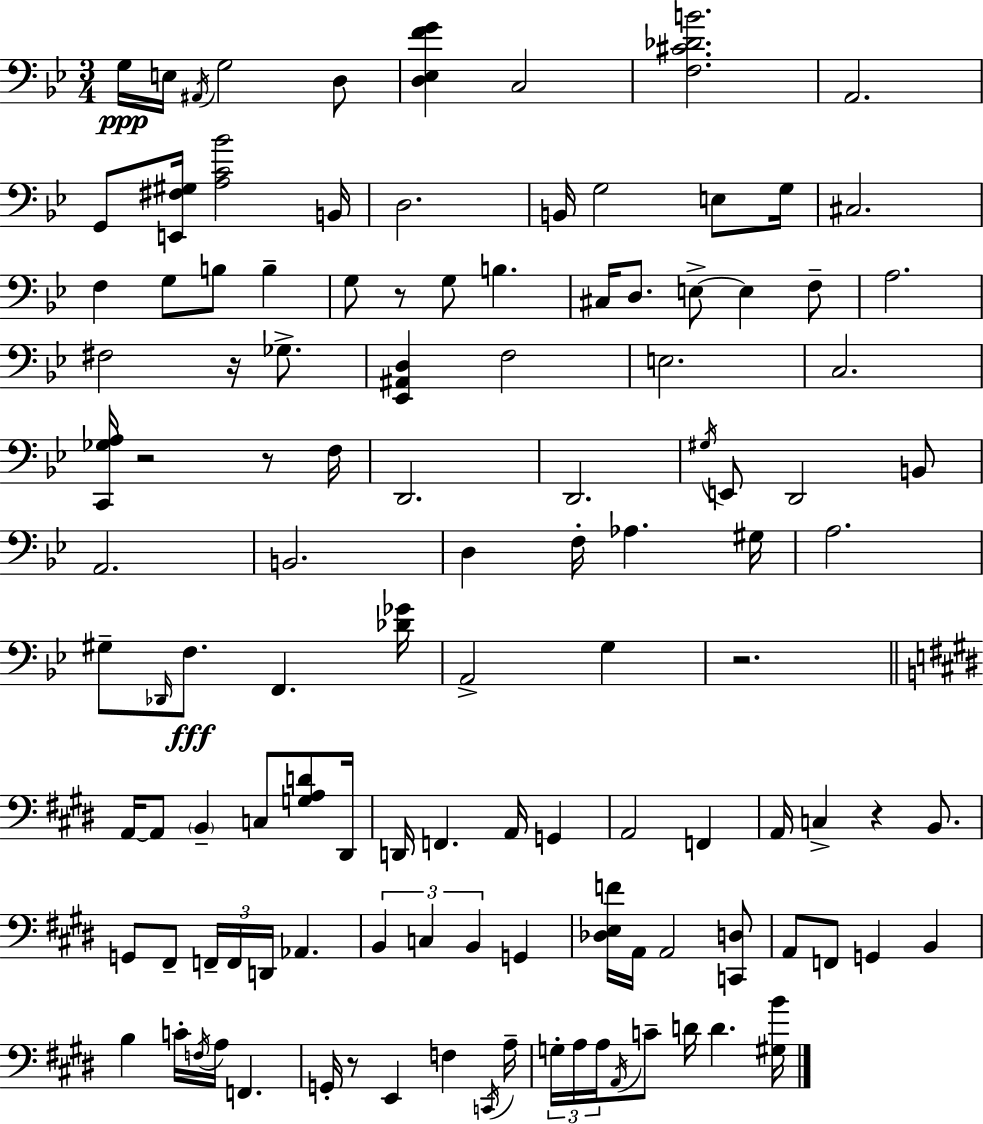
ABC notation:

X:1
T:
M:3/4
L:1/8
K:Bb clef=bass
!ppp!G,/2 =E,/2 {/^A,,/2} G,4 D, | [D,E,FG]2 C,4 | [F,^C_D=B]6 | A,,6 |
G,, [=E,,^F,^G,]/2 [A,CB]4 =B,,/2 | D,6 | =B,,/2 G,4 =E, G,/2 | ^C,6 |
F,2 G, =B, !tenuto!=B,2 | G, z G, =B,3 | ^C,/2 D,3/2 !accent!=E,- =E,2 !tenuto!F, | A,6 |
^F,4 z/2 !accent!_G,3/2 | [E,,^A,,D,]2 F,4 | =E,6 | C,6 |
[C,,_G,A,]/2 z4 z F,/2 | D,,6 | D,,6 | {/^G,/2} =E,, D,,4 =B,, |
A,,6 | =B,,6 | D,2 .F,/2 _A,3 ^G,/2 | A,6 |
!tenuto!^G, {_D,,/2} !fff!F,3/2 F,,3 [_D_G]/2 | !accent!A,,4 G,2 | z6 ||
K:E clef=bass
A,,/2- A,, !tenuto!B,,2 =C, [=G,A,=D] ^D,,/2 | =D,,/2 =F,,3 A,,/2 =G,,2 | A,,4 =F,,2 | A,,/2 !accent!=C,2 z2 B,,3/2 |
=G,, !tenuto!F,, (3!tenuto!=F,,/2 =F,,/2 =D,,/2 _A,,3 | (3B,,2 =C,2 B,,2 =G,,2 | [_D,E,=F]/2 A,,/2 A,,4 [=C,,=D,] | A,, =F,, =G,,2 B,,2 |
B,2 .=C/2 {/=F,/2} A,/2 =F,,3 | .=G,,/2 z E,,2 =F,2 {/=C,,/2} !tenuto!A,/2 | (3.=G,/2 A,/2 A,/2 {/A,,/2} !tenuto!=C =D/2 =D3 [^G,B]/2 |]